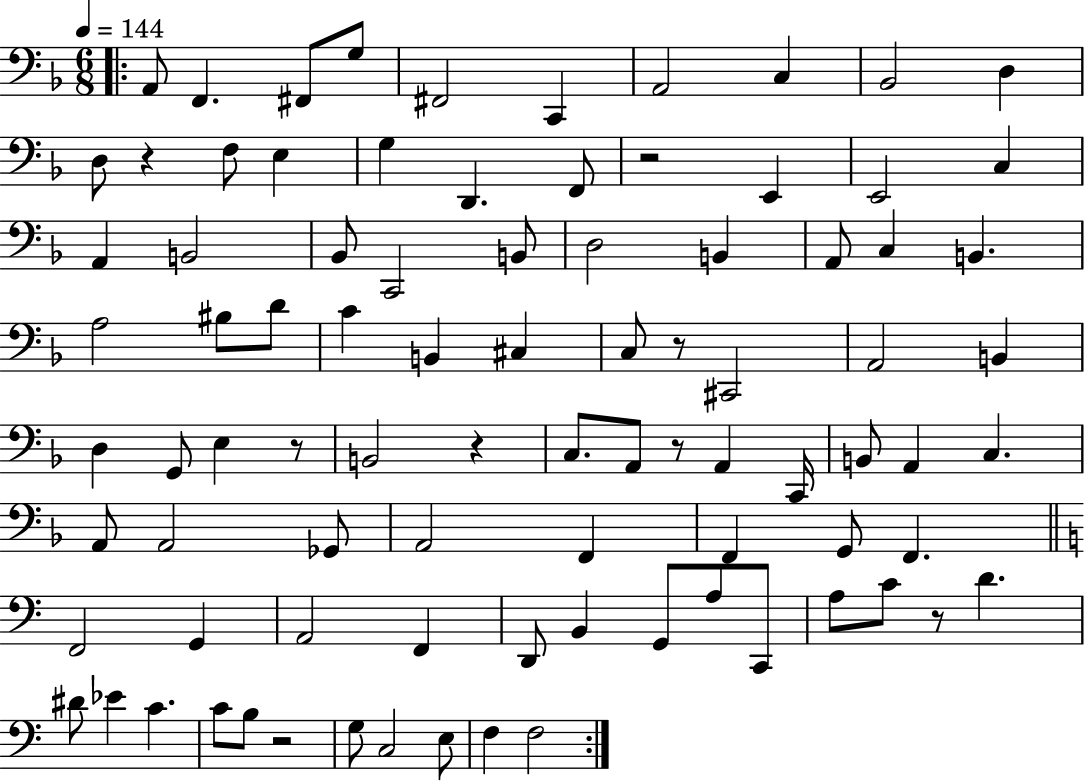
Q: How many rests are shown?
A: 8